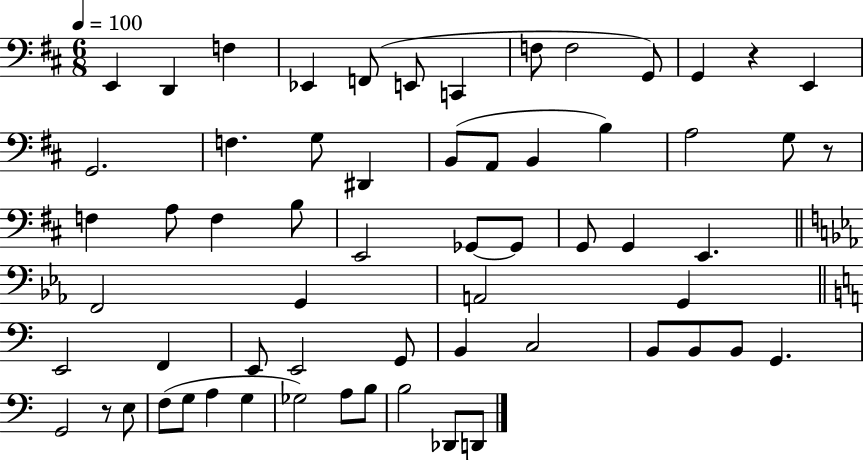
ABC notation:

X:1
T:
M:6/8
L:1/8
Q:1/4=100
K:D clef=bass
E,,2 D,,2 =F,2 | _E,,2 (=F,, =E,, =C,,2 | =F, =F,4 G,,) | G,,2 z2 E,,2 |
G,,6 | =F,3 G, ^D,,2 | (B,, A,, B,,2 B,2) | A,4 G, z |
=F,2 A, =F,2 B, | E,,4 _G,,- _G,, | G,, G,,2 E,,3 ||
K:Cm clef=bass
F,,4 G,,2 | =A,,4 G,,2 ||
K:C clef=bass
E,,4 F,,2 | E,, E,,4 G,, | B,,2 C,4 | B,, B,, B,, G,,3 |
G,,4 z E, | (F, G, A,2 G,2 | _G,4) A, B, | B,4 _D,, =D,, |]